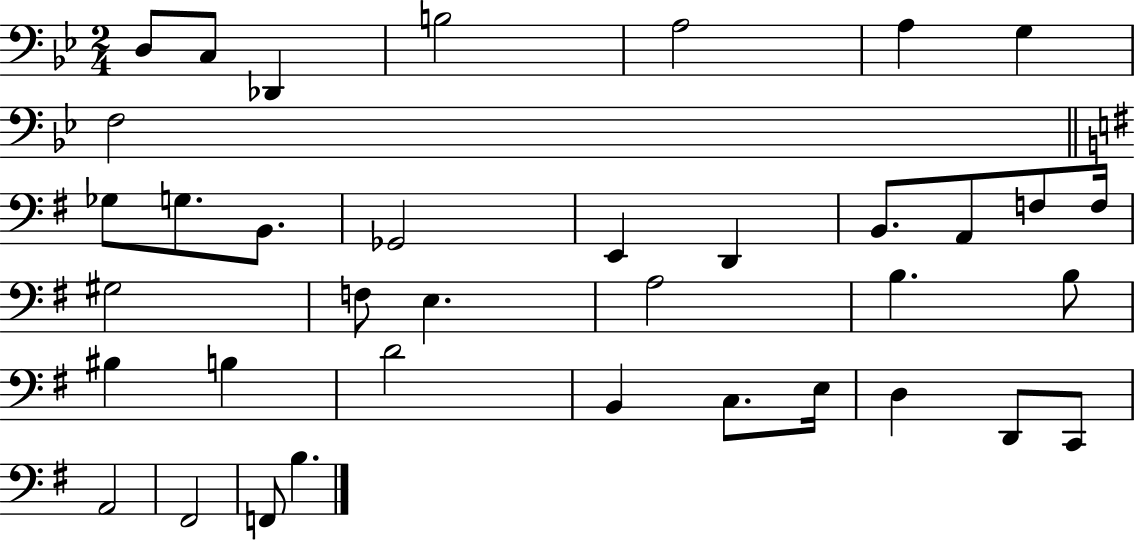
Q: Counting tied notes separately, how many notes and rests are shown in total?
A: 37